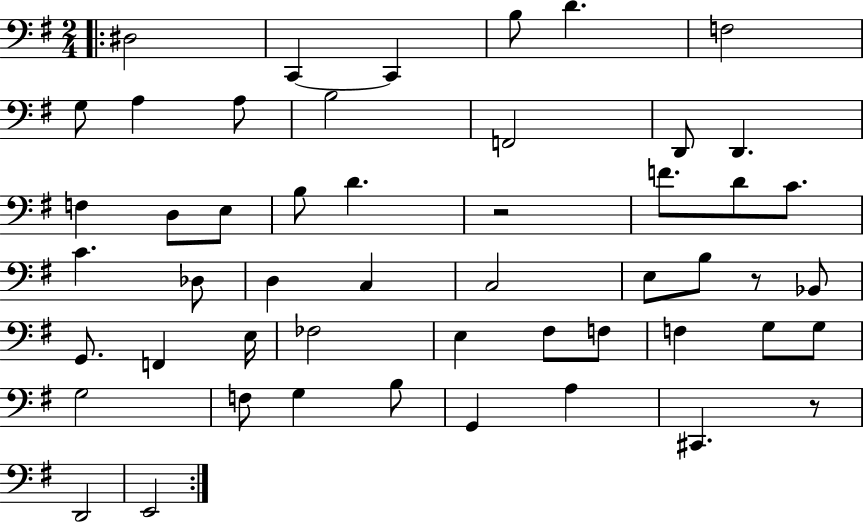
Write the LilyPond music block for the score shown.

{
  \clef bass
  \numericTimeSignature
  \time 2/4
  \key g \major
  \repeat volta 2 { \bar ".|:" dis2 | c,4~ c,4 | b8 d'4. | f2 | \break g8 a4 a8 | b2 | f,2 | d,8 d,4. | \break f4 d8 e8 | b8 d'4. | r2 | f'8. d'8 c'8. | \break c'4. des8 | d4 c4 | c2 | e8 b8 r8 bes,8 | \break g,8. f,4 e16 | fes2 | e4 fis8 f8 | f4 g8 g8 | \break g2 | f8 g4 b8 | g,4 a4 | cis,4. r8 | \break d,2 | e,2 | }
}